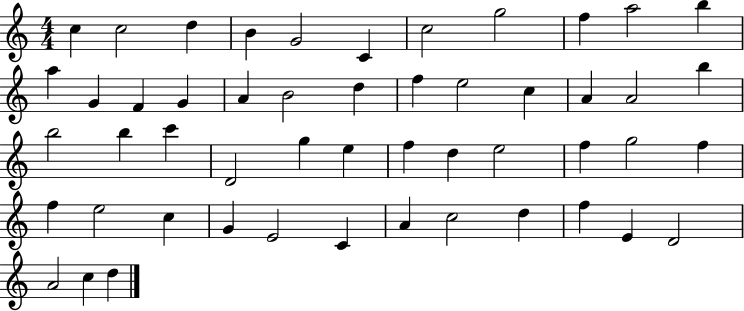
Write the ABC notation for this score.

X:1
T:
M:4/4
L:1/8
K:C
c2 c4 d2 | B2 G4 C2 | c4 g4 | f2 a4 b2 |
a2 G2 F2 G2 | A2 B4 d2 | f2 e4 c2 | A2 A4 b2 |
b4 b2 c'2 | D4 g2 e2 | f2 d2 e4 | f2 g4 f2 |
f2 e4 c2 | G2 E4 C2 | A2 c4 d2 | f2 E2 D4 |
A4 c2 d2 |]